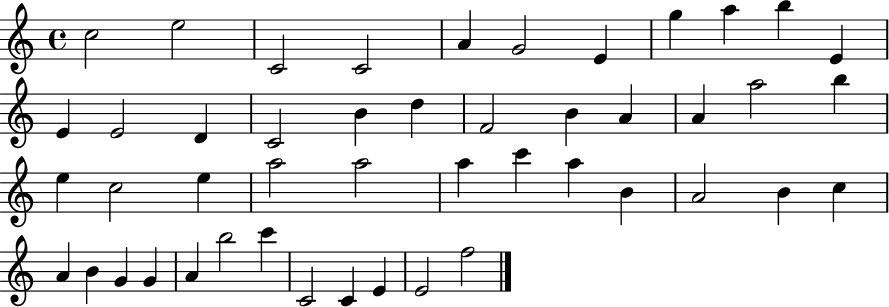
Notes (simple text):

C5/h E5/h C4/h C4/h A4/q G4/h E4/q G5/q A5/q B5/q E4/q E4/q E4/h D4/q C4/h B4/q D5/q F4/h B4/q A4/q A4/q A5/h B5/q E5/q C5/h E5/q A5/h A5/h A5/q C6/q A5/q B4/q A4/h B4/q C5/q A4/q B4/q G4/q G4/q A4/q B5/h C6/q C4/h C4/q E4/q E4/h F5/h